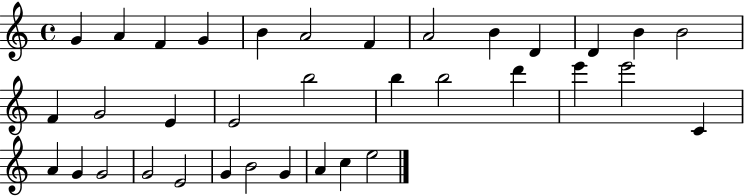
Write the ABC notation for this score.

X:1
T:
M:C
L:1/8
K:C
G2 A2 F2 G2 | B2 A4 F2 | A4 B2 D2 | D2 B2 B4 |
F2 G4 E2 | E4 b4 | b2 b4 d'2 | e'2 e'4 C2 |
A2 G2 G4 | G4 E4 | G2 B4 G2 | A2 c2 e4 |]